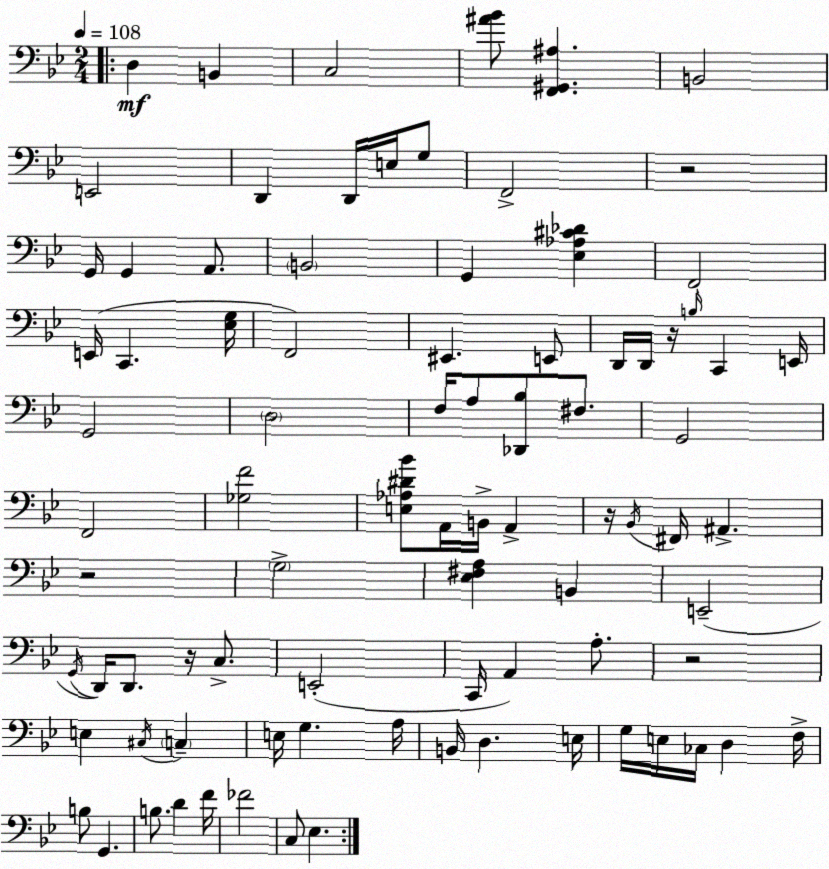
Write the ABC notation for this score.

X:1
T:
M:2/4
L:1/8
Q:1/4=108
K:Bb clef=bass
|: !mf!D,2 =B,,2 | C,4 | [^AB] [F,,^G,,^A,]3 | =B,,4 |
=E,,4 | D,,2 D,,/2 =E,/2 G, | !accent!F,,4 | z4 |
G,,/2 G,,2 A,,3/2 | =B,,4 | G,,2 [E,_A,^C_D]2 | F,,4 |
(=E,,/2 C,,3 [_E,G,]/2 | F,,4) | ^E,,3 =E,, | D,,/2 D,,/2 z/2 {=B,/2} C,,2 =E,,/2 |
G,,4 | D,4 | F,/2 A, [_D,,B,] ^F,3/2 | G,,4 |
F,,4 | [_G,F]4 | [=E,_A,^DB] =A,,/2 !accent!=B,,/2 !accent!=A,,2 | z/2 {/B,,/2} ^F,,/2 !accent!^A,,3 |
z4 | !accent!G,4 | [E,^F,A,]2 =B,,2 | (!tenuto!=E,,4 |
{/G,,/2} D,,/2) D,,3/2 z/2 !accent!C,3/2 | (.=E,,4 | C,,/2 A,,2) .A,3/2 | z4 |
=E,2 {/^C,/2} !tenuto!=C,2 | =E,/2 G,3 A,/2 | =B,,/2 D,3 =E,/2 | G,/2 =E,/2 _C,/2 D,2 !accent!F,/2 |
=B, G,,3 | =B,3/2 D2 F/2 | _F4 | C, E,3 :|